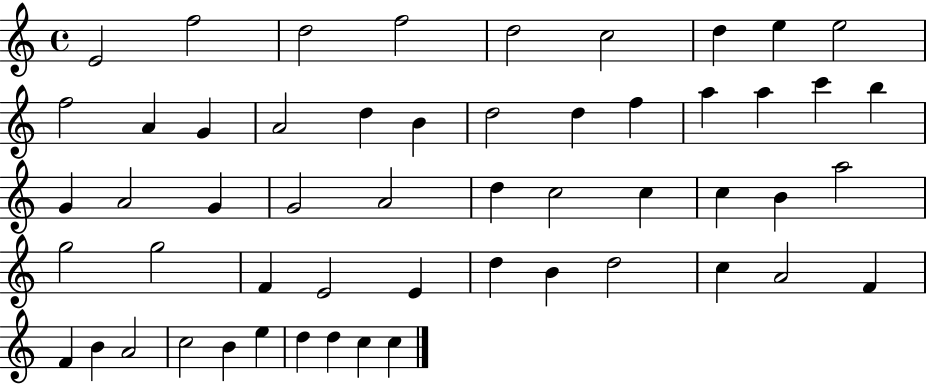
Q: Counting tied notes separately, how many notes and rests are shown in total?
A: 54